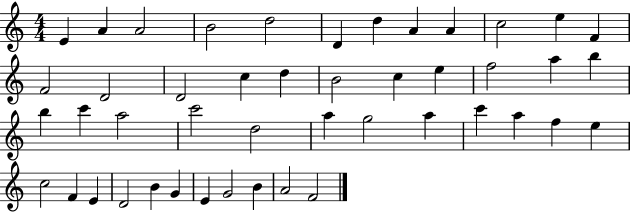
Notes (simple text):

E4/q A4/q A4/h B4/h D5/h D4/q D5/q A4/q A4/q C5/h E5/q F4/q F4/h D4/h D4/h C5/q D5/q B4/h C5/q E5/q F5/h A5/q B5/q B5/q C6/q A5/h C6/h D5/h A5/q G5/h A5/q C6/q A5/q F5/q E5/q C5/h F4/q E4/q D4/h B4/q G4/q E4/q G4/h B4/q A4/h F4/h